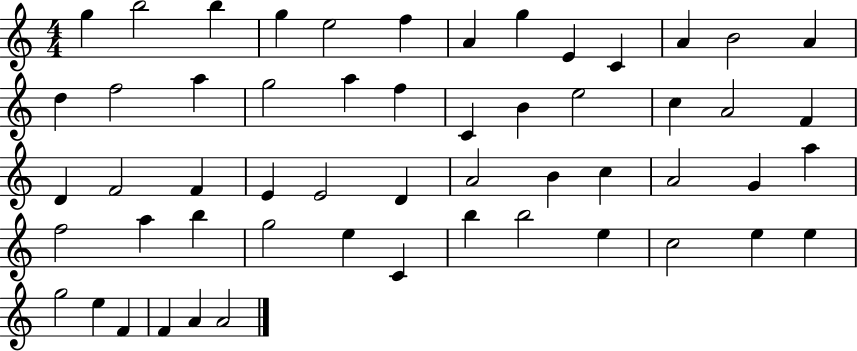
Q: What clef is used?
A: treble